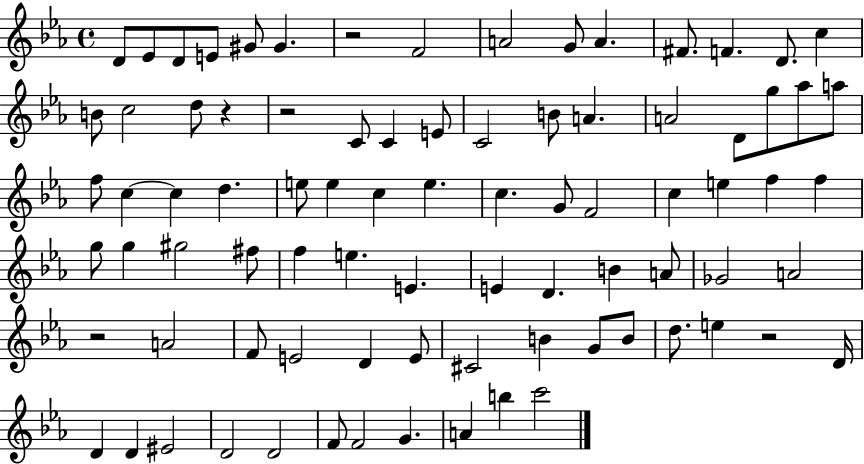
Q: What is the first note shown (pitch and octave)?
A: D4